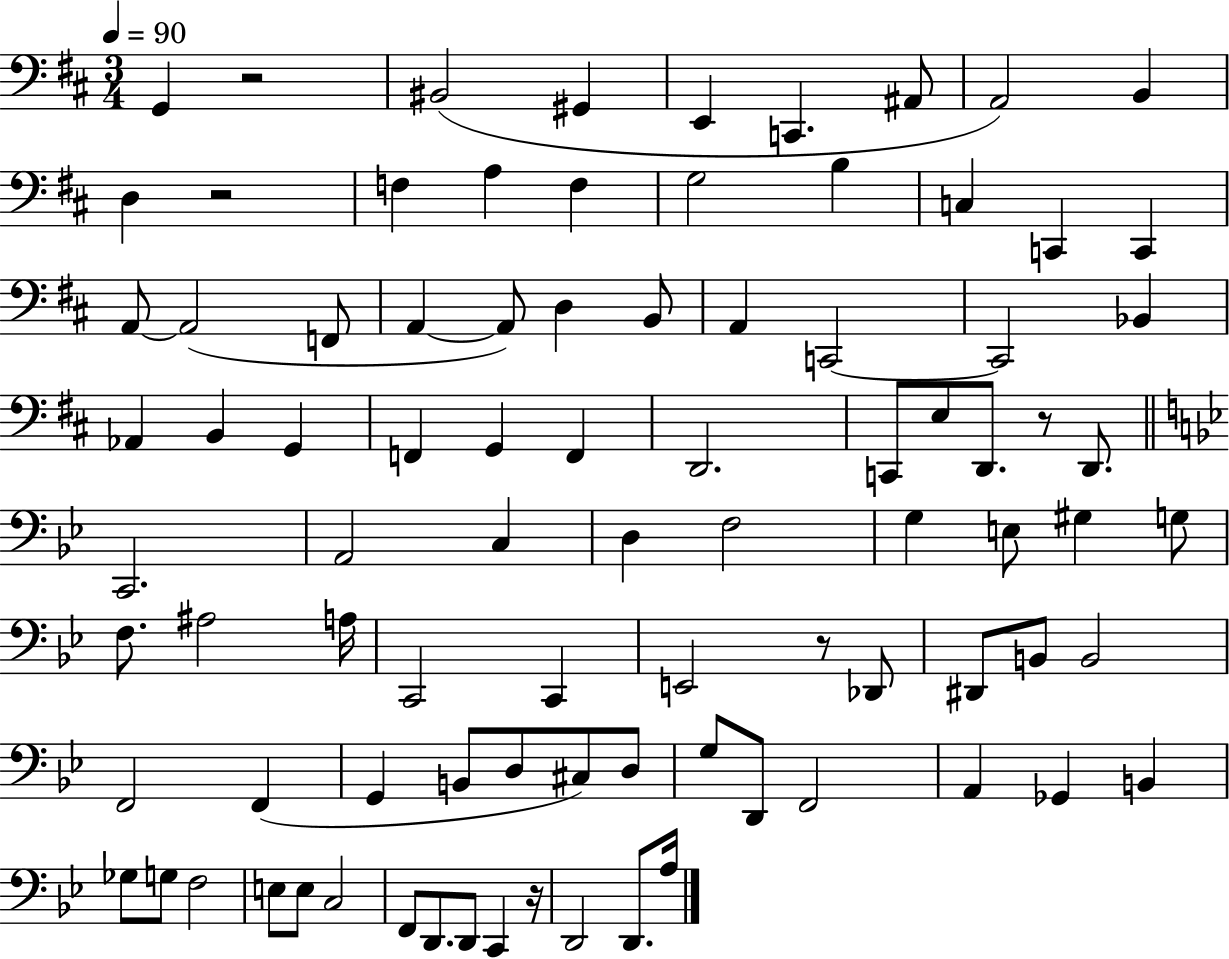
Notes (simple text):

G2/q R/h B#2/h G#2/q E2/q C2/q. A#2/e A2/h B2/q D3/q R/h F3/q A3/q F3/q G3/h B3/q C3/q C2/q C2/q A2/e A2/h F2/e A2/q A2/e D3/q B2/e A2/q C2/h C2/h Bb2/q Ab2/q B2/q G2/q F2/q G2/q F2/q D2/h. C2/e E3/e D2/e. R/e D2/e. C2/h. A2/h C3/q D3/q F3/h G3/q E3/e G#3/q G3/e F3/e. A#3/h A3/s C2/h C2/q E2/h R/e Db2/e D#2/e B2/e B2/h F2/h F2/q G2/q B2/e D3/e C#3/e D3/e G3/e D2/e F2/h A2/q Gb2/q B2/q Gb3/e G3/e F3/h E3/e E3/e C3/h F2/e D2/e. D2/e C2/q R/s D2/h D2/e. A3/s